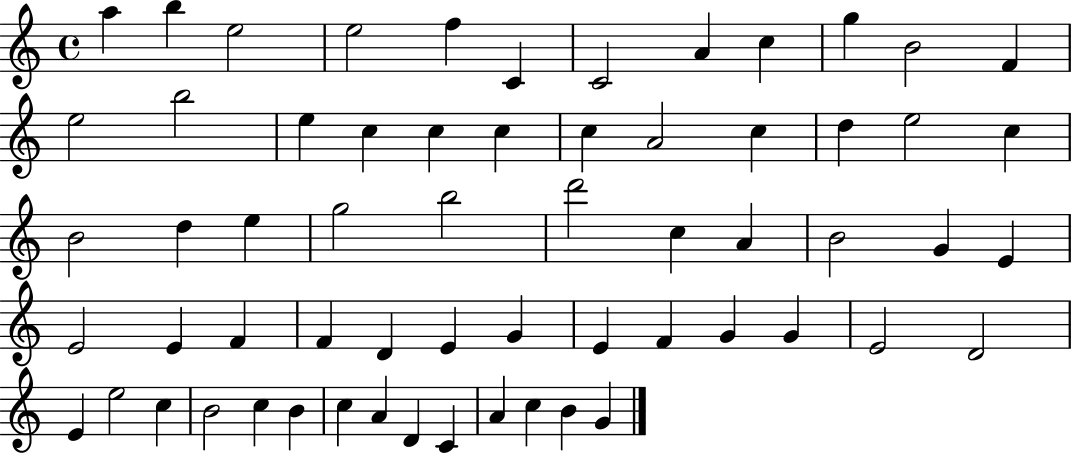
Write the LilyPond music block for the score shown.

{
  \clef treble
  \time 4/4
  \defaultTimeSignature
  \key c \major
  a''4 b''4 e''2 | e''2 f''4 c'4 | c'2 a'4 c''4 | g''4 b'2 f'4 | \break e''2 b''2 | e''4 c''4 c''4 c''4 | c''4 a'2 c''4 | d''4 e''2 c''4 | \break b'2 d''4 e''4 | g''2 b''2 | d'''2 c''4 a'4 | b'2 g'4 e'4 | \break e'2 e'4 f'4 | f'4 d'4 e'4 g'4 | e'4 f'4 g'4 g'4 | e'2 d'2 | \break e'4 e''2 c''4 | b'2 c''4 b'4 | c''4 a'4 d'4 c'4 | a'4 c''4 b'4 g'4 | \break \bar "|."
}